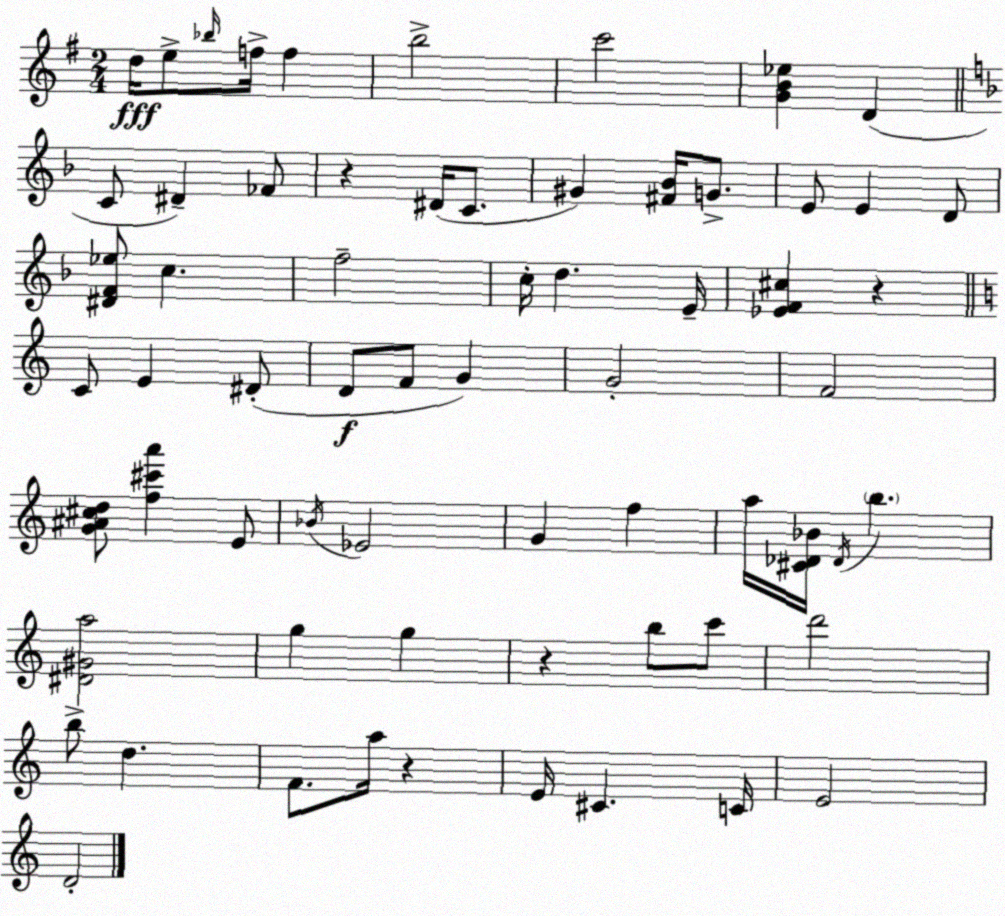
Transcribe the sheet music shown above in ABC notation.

X:1
T:
M:2/4
L:1/8
K:G
!fff!d/2 !accent!e {_b/2} !accent!=f/2 =f2 | !accent!b4 | c'4 | [GB_e]2 (D2 ||
K:Dm
C !tenuto!^D2) _F | z2 (^D/2 C3/2 | ^G2) [^FB]/2 !accent!=G3/2 | E E2 D |
[^DF_e] c3 | !tenuto!f4 | .c/2 d3 !tenuto!E/2 | [_EF^c]2 z2 ||
K:C
C E2 (.^D | !f!D F G2) | .G4 | F4 |
[G^A^cd] [f^c'=a']2 E | {/_B/2} _E4 | G2 f2 | a/2 [^C_D_B]/2 {/_D/2} =b3 |
[^D^Ga]4 | g2 g2 | z2 b c' | d'4 |
!accent!b d3 | F3/2 a/2 z2 | E/2 ^C3 =C/2 | E4 |
.D4 |]